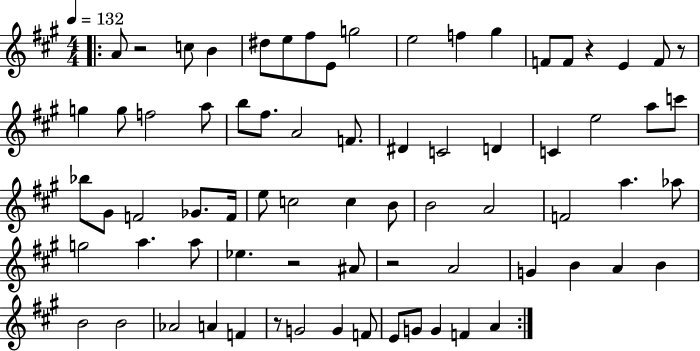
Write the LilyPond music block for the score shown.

{
  \clef treble
  \numericTimeSignature
  \time 4/4
  \key a \major
  \tempo 4 = 132
  \repeat volta 2 { \bar ".|:" a'8 r2 c''8 b'4 | dis''8 e''8 fis''8 e'8 g''2 | e''2 f''4 gis''4 | f'8 f'8 r4 e'4 f'8 r8 | \break g''4 g''8 f''2 a''8 | b''8 fis''8. a'2 f'8. | dis'4 c'2 d'4 | c'4 e''2 a''8 c'''8 | \break bes''8 gis'8 f'2 ges'8. f'16 | e''8 c''2 c''4 b'8 | b'2 a'2 | f'2 a''4. aes''8 | \break g''2 a''4. a''8 | ees''4. r2 ais'8 | r2 a'2 | g'4 b'4 a'4 b'4 | \break b'2 b'2 | aes'2 a'4 f'4 | r8 g'2 g'4 f'8 | e'8 g'8 g'4 f'4 a'4 | \break }
}